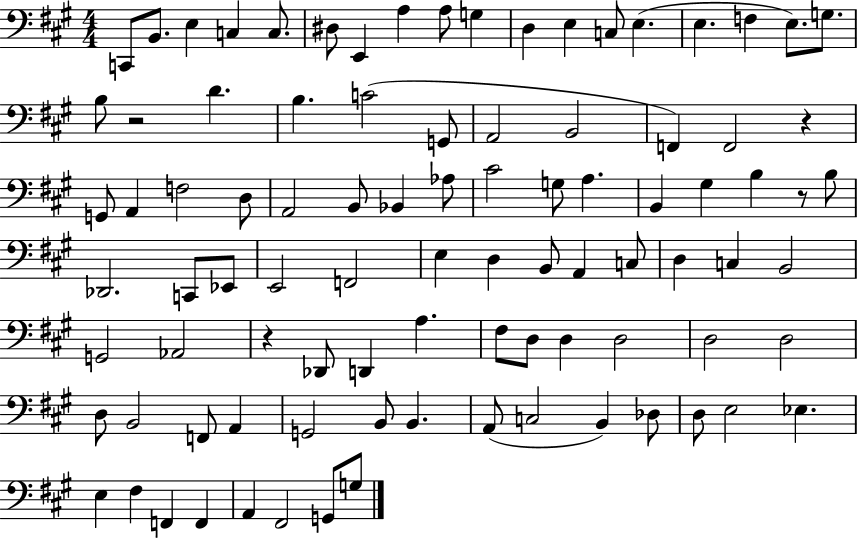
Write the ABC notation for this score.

X:1
T:
M:4/4
L:1/8
K:A clef=bass
=C,, B,,3/2 E,2 =C,2 =C,3/2 | ^D, E,,2 A,2 A, =G,2 | D,2 E,2 =C, (E,3 | E,3 =F,2 E,3/2) =G,3/2 |
B, z4 D3 | B,3 (=C4 =G,, | A,,4 B,,4 | =F,,2) =F,,4 z2 |
=G,, A,,2 =F,4 D, | A,,4 B,, _B,,2 _A, | C4 =G, A,3 | B,,2 G,2 B,2 z B, |
_D,,6 =C,, _E,, | E,,4 =F,,4 | E,2 D,2 B,, A,,2 =C, | D,2 =C,2 B,,4 |
=G,,4 _A,,4 | z2 _D,, =D,,2 A,3 | F, D, D,2 D,4 | D,4 D,4 |
D, B,,4 =F,, A,,2 | =G,,4 B,, B,,3 | (A,, =C,4 B,,2) _D, | D, E,4 _E,3 |
E,2 F,2 =F,,2 =F,,2 | A,,2 F,,4 =G,, =G, |]